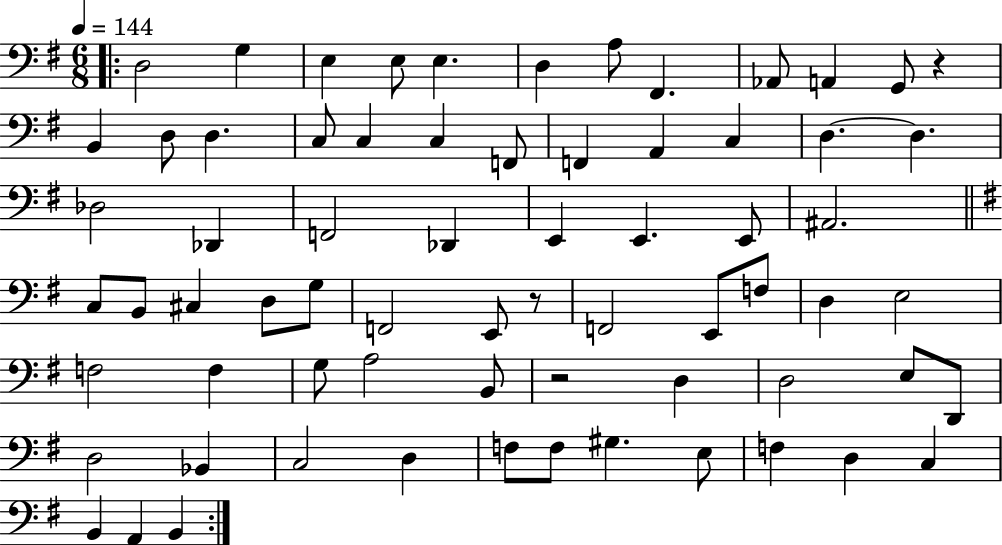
X:1
T:
M:6/8
L:1/8
Q:1/4=144
K:G clef=bass
|: D,4 G,2 | E,2 E, E,3 | D,2 A, F,,3 | _A,, =A,,2 G,, z2 |
B,,2 D, D,3 | C, C,2 C,2 =F,, | =F,,2 A,,2 C,2 | D,3- D,3 |
_D,4 _D,,2 | =F,,4 _D,,2 | E,,2 E,,3 E,, | ^A,,6 ||
K:G clef=bass
C, B,, ^C,2 D, G, | =F,,4 E,, z | =F,,4 E,, =F, | D,2 E,4 |
=F,4 =F,2 | G, A,4 B,, | z4 D,2 | D,4 E, D,, |
D,4 _B,,2 | C,4 D,2 | =F, =F, ^G,3 E, | =F,2 D,2 C,2 |
B,,2 A,,2 B,,2 :|